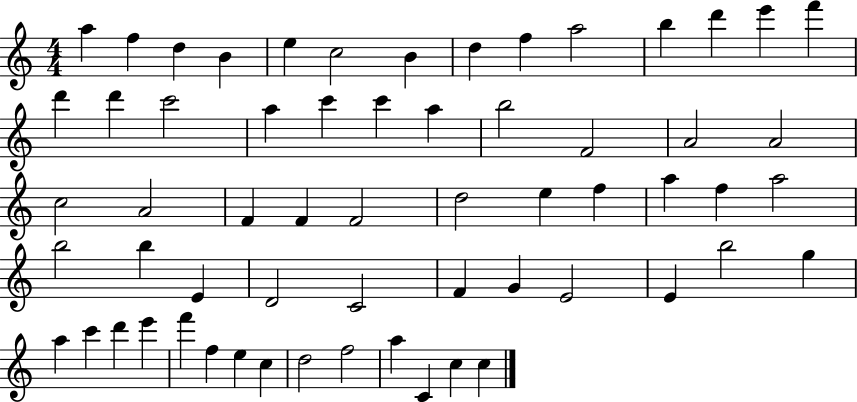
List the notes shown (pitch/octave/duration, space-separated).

A5/q F5/q D5/q B4/q E5/q C5/h B4/q D5/q F5/q A5/h B5/q D6/q E6/q F6/q D6/q D6/q C6/h A5/q C6/q C6/q A5/q B5/h F4/h A4/h A4/h C5/h A4/h F4/q F4/q F4/h D5/h E5/q F5/q A5/q F5/q A5/h B5/h B5/q E4/q D4/h C4/h F4/q G4/q E4/h E4/q B5/h G5/q A5/q C6/q D6/q E6/q F6/q F5/q E5/q C5/q D5/h F5/h A5/q C4/q C5/q C5/q